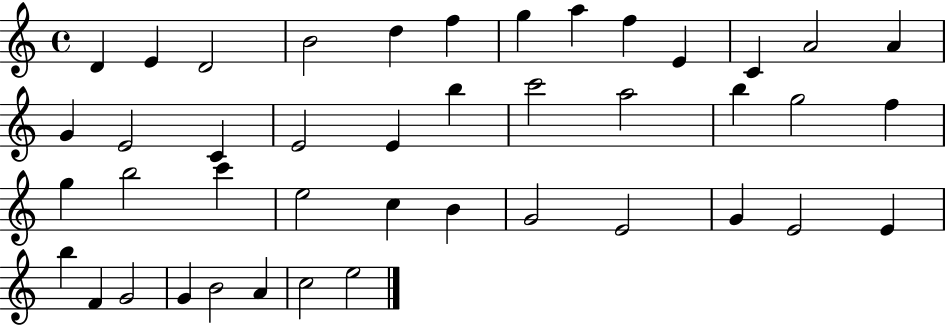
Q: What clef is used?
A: treble